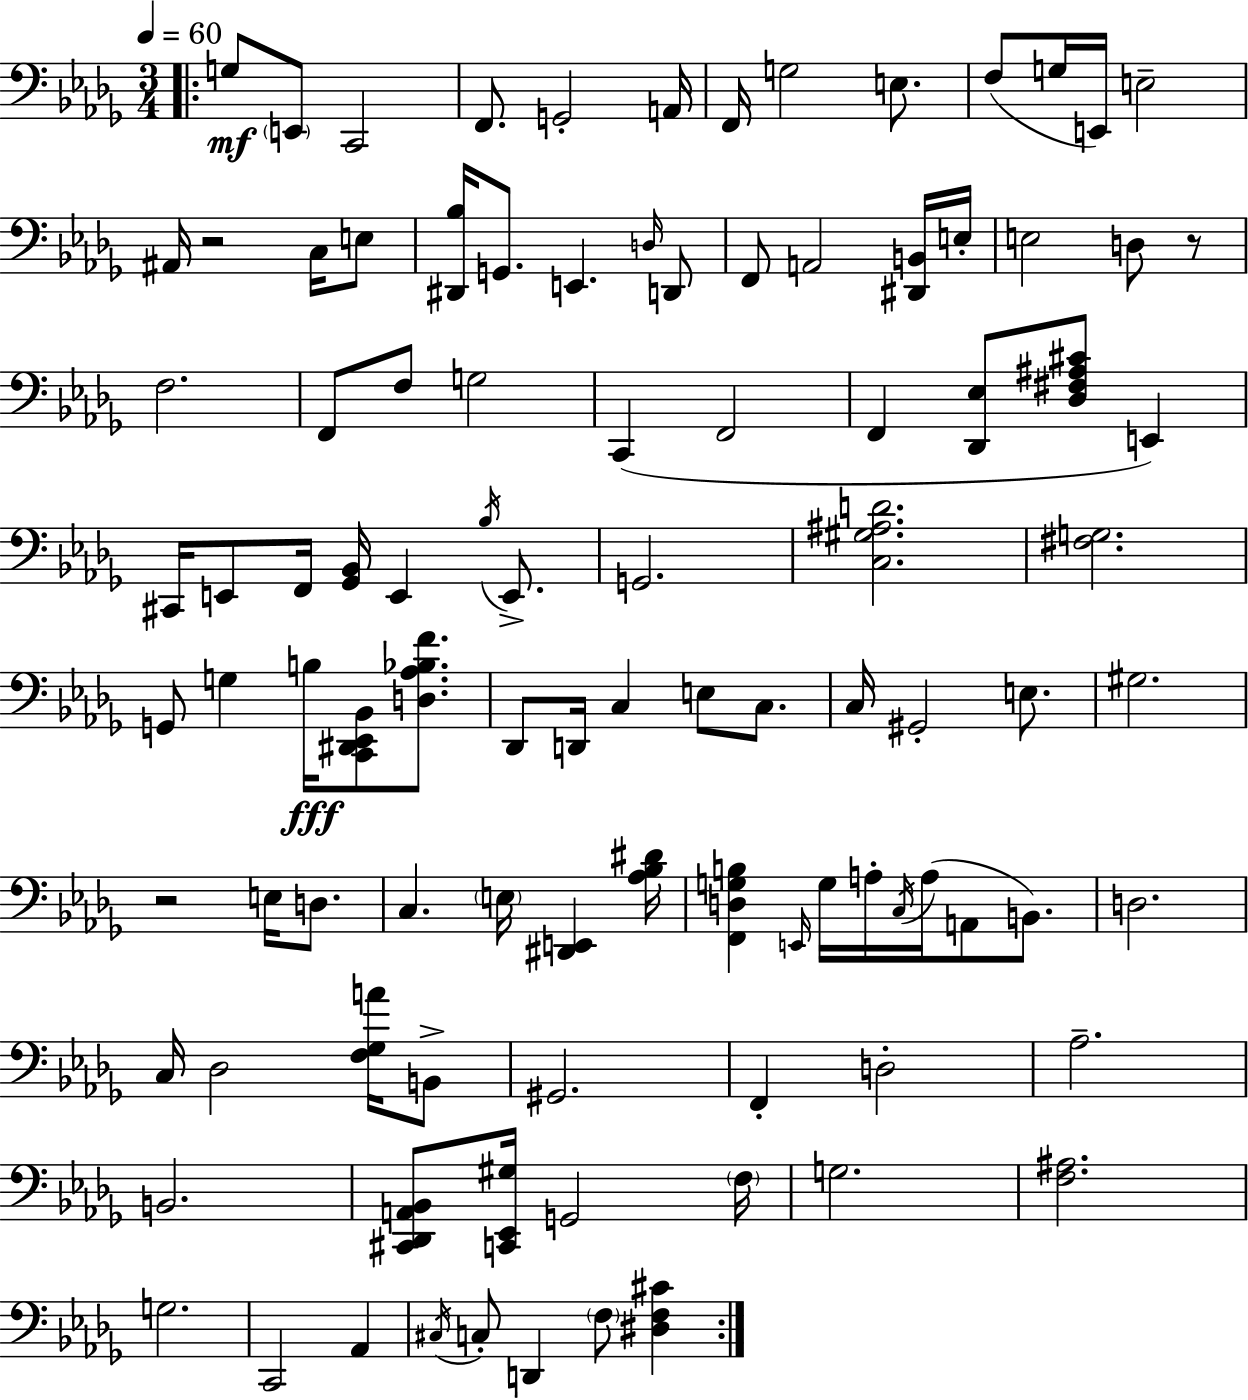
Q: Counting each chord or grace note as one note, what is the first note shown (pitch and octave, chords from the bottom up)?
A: G3